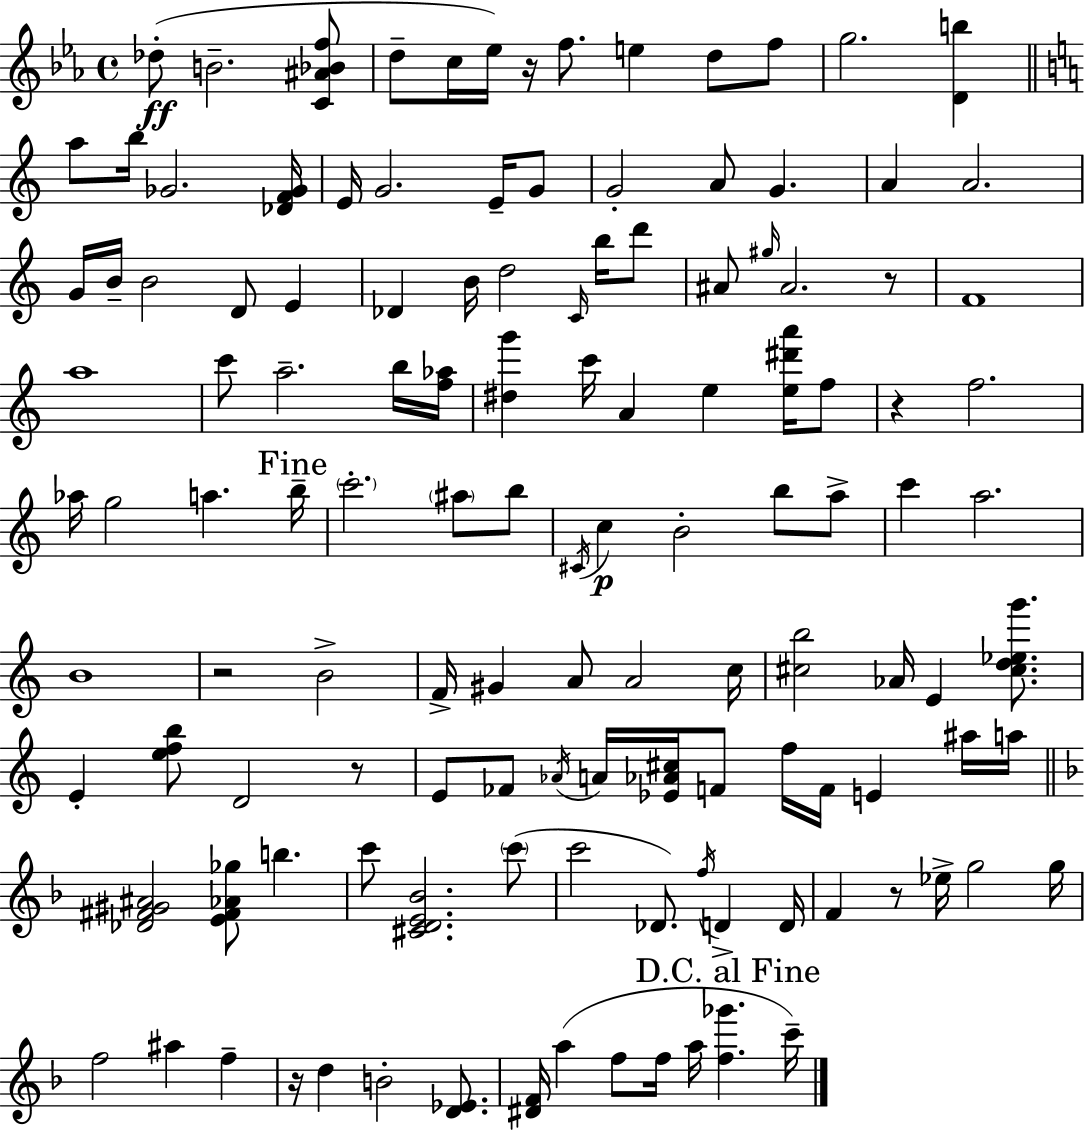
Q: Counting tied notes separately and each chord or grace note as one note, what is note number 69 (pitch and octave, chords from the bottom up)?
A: F4